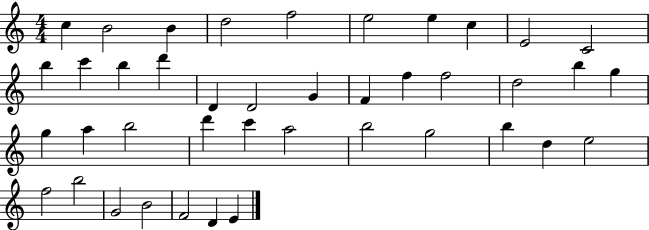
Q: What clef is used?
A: treble